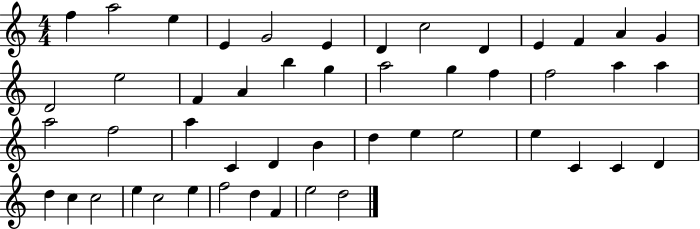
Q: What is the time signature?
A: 4/4